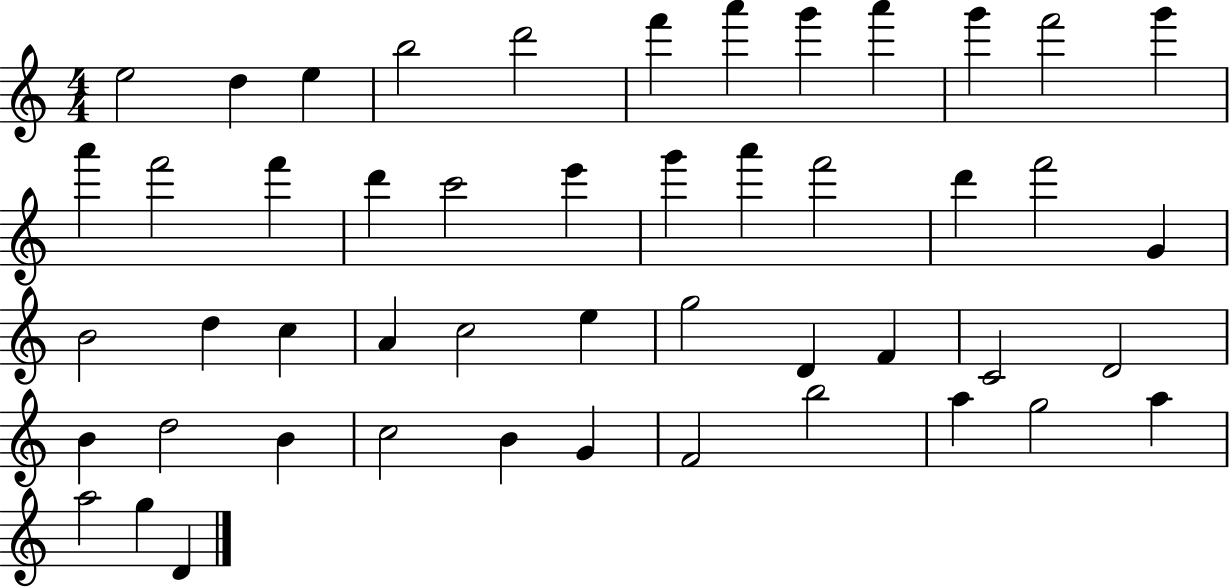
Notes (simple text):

E5/h D5/q E5/q B5/h D6/h F6/q A6/q G6/q A6/q G6/q F6/h G6/q A6/q F6/h F6/q D6/q C6/h E6/q G6/q A6/q F6/h D6/q F6/h G4/q B4/h D5/q C5/q A4/q C5/h E5/q G5/h D4/q F4/q C4/h D4/h B4/q D5/h B4/q C5/h B4/q G4/q F4/h B5/h A5/q G5/h A5/q A5/h G5/q D4/q